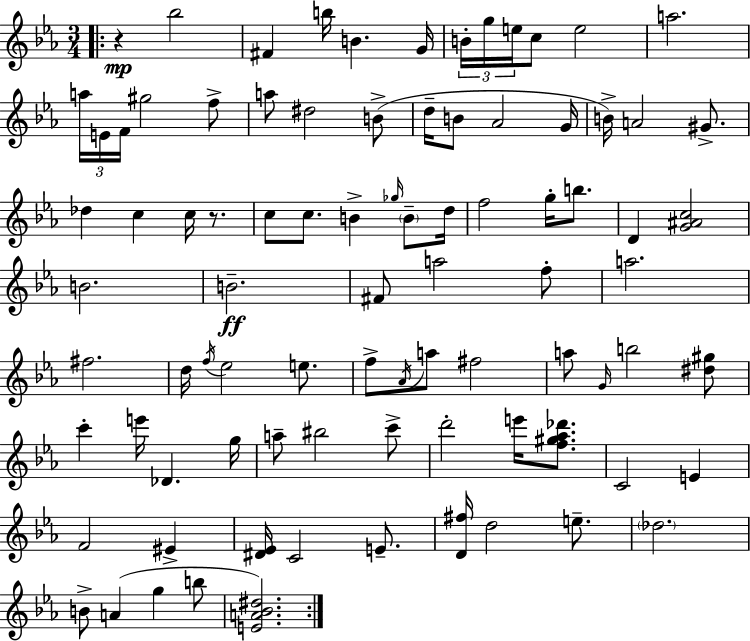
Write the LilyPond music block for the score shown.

{
  \clef treble
  \numericTimeSignature
  \time 3/4
  \key c \minor
  \repeat volta 2 { \bar ".|:" r4\mp bes''2 | fis'4 b''16 b'4. g'16 | \tuplet 3/2 { b'16-. g''16 e''16 } c''8 e''2 | a''2. | \break \tuplet 3/2 { a''16 e'16 f'16 } gis''2 f''8-> | a''8 dis''2 b'8->( | d''16-- b'8 aes'2 g'16 | b'16->) a'2 gis'8.-> | \break des''4 c''4 c''16 r8. | c''8 c''8. b'4-> \grace { ges''16 } \parenthesize b'8-- d''16 | f''2 g''16-. b''8. | d'4 <g' ais' c''>2 | \break b'2. | b'2.--\ff | fis'8 a''2 f''8-. | a''2. | \break fis''2. | d''16 \acciaccatura { f''16 } ees''2 e''8. | f''8-> \acciaccatura { aes'16 } a''8 fis''2 | a''8 \grace { g'16 } b''2 <dis'' gis''>8 | \break c'''4-. e'''16 des'4. g''16 | a''8-- bis''2 c'''8-> | d'''2-. e'''16 <f'' gis'' aes'' des'''>8. | c'2 e'4 | \break f'2 eis'4-> | <dis' ees'>16 c'2 e'8.-- | <d' fis''>16 d''2 e''8.-- | \parenthesize des''2. | \break b'8-> a'4( g''4 b''8 | <e' a' bes' dis''>2.) | }
}